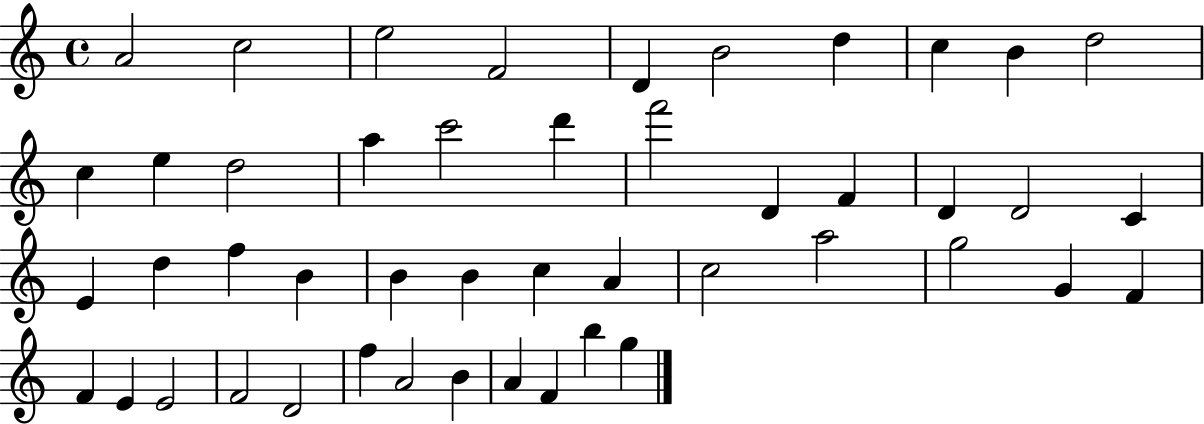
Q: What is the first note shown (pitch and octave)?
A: A4